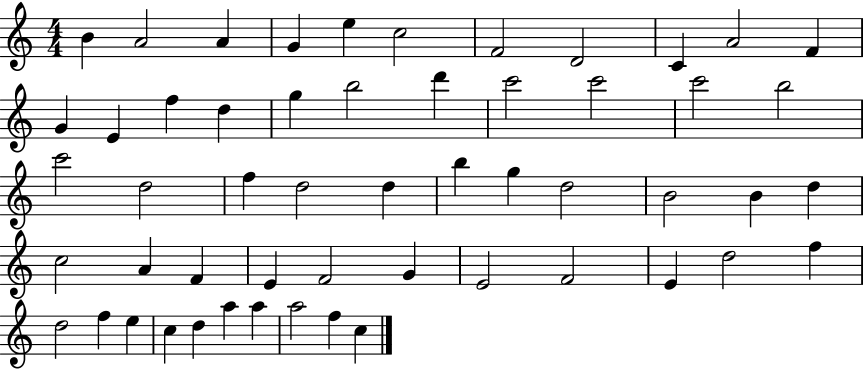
B4/q A4/h A4/q G4/q E5/q C5/h F4/h D4/h C4/q A4/h F4/q G4/q E4/q F5/q D5/q G5/q B5/h D6/q C6/h C6/h C6/h B5/h C6/h D5/h F5/q D5/h D5/q B5/q G5/q D5/h B4/h B4/q D5/q C5/h A4/q F4/q E4/q F4/h G4/q E4/h F4/h E4/q D5/h F5/q D5/h F5/q E5/q C5/q D5/q A5/q A5/q A5/h F5/q C5/q